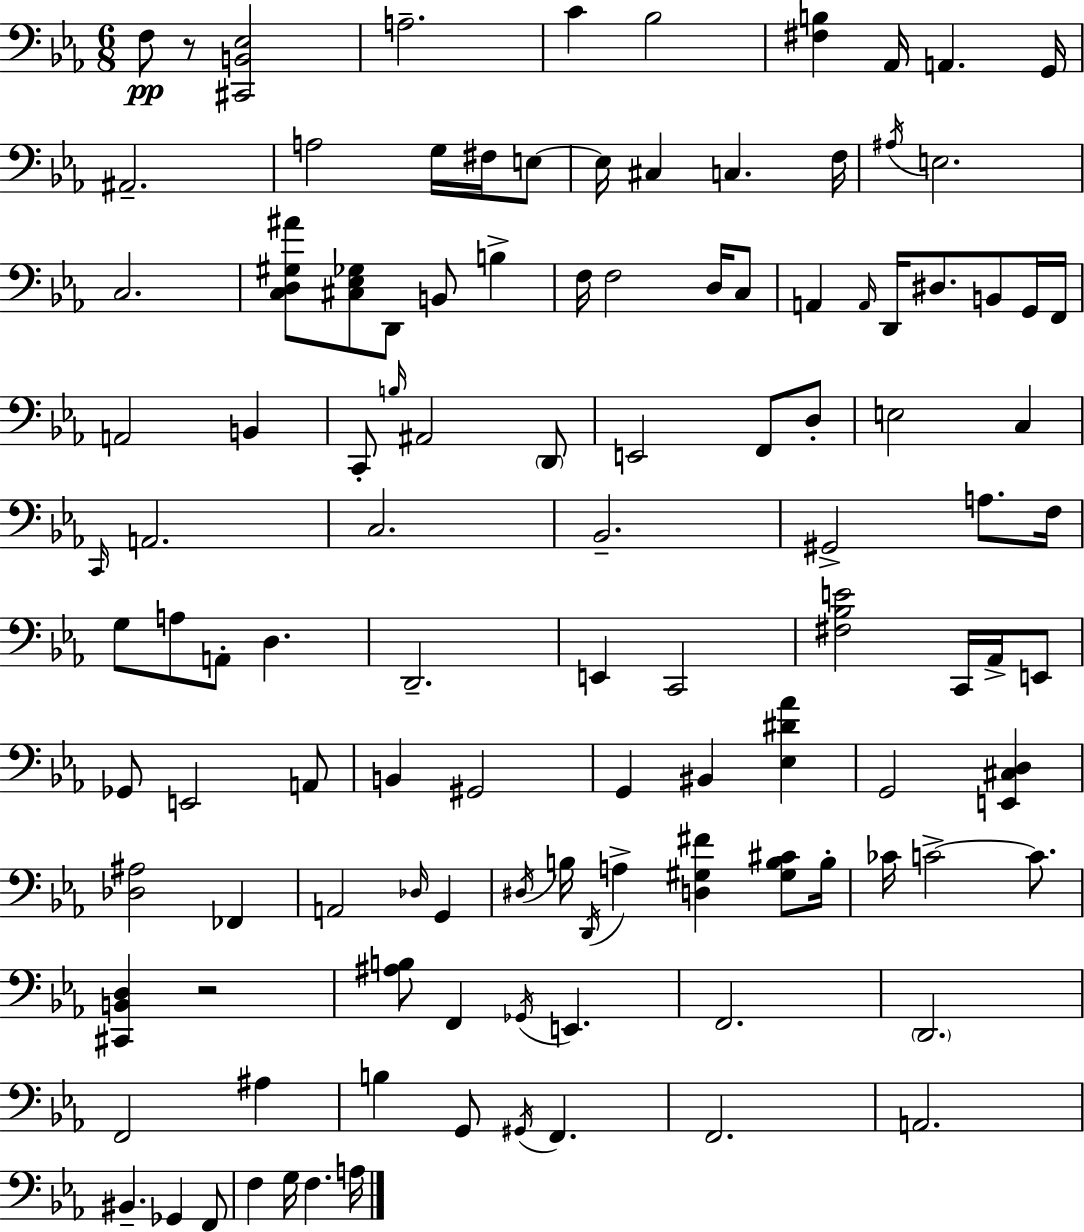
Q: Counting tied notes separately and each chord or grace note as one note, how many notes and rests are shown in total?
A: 115